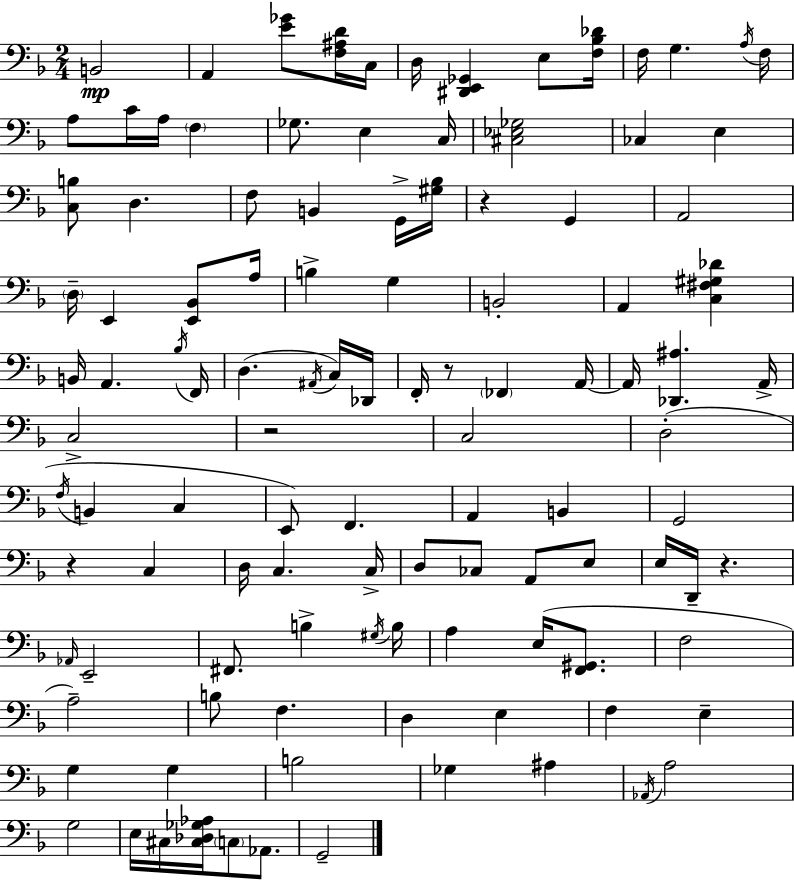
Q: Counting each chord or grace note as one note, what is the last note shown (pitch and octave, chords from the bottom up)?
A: G2